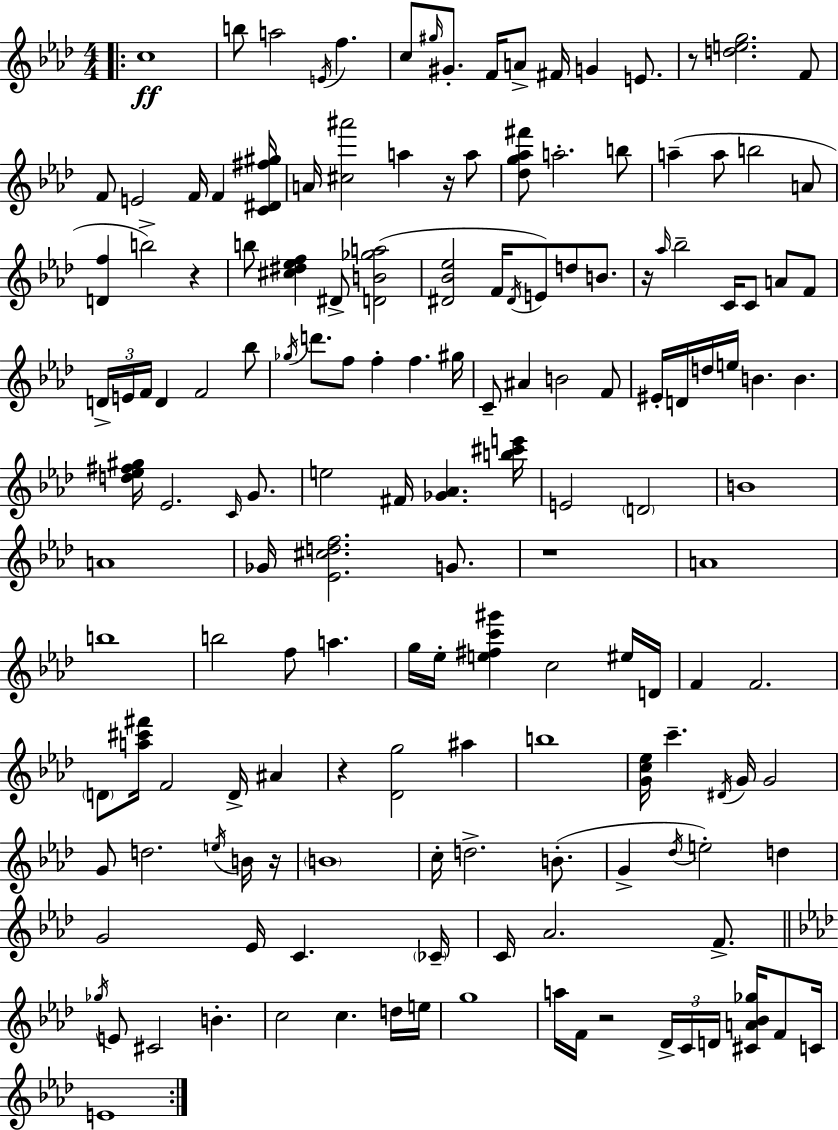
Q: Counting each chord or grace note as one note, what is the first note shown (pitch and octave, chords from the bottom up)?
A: C5